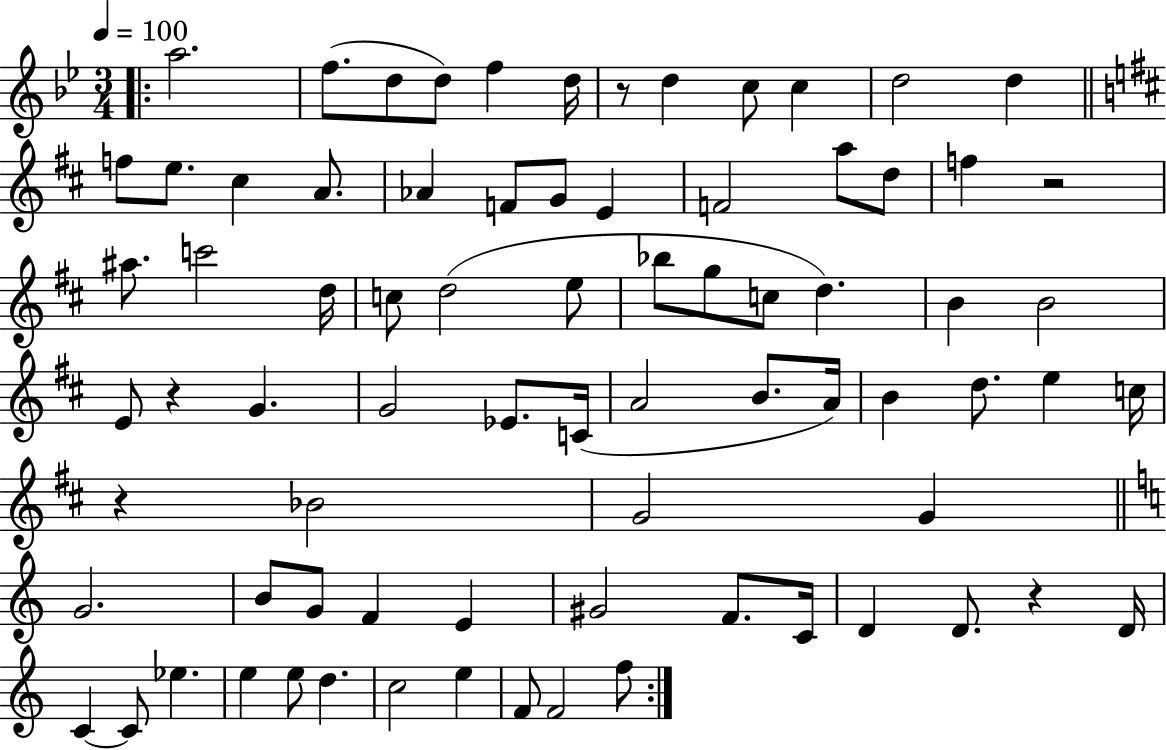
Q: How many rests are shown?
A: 5